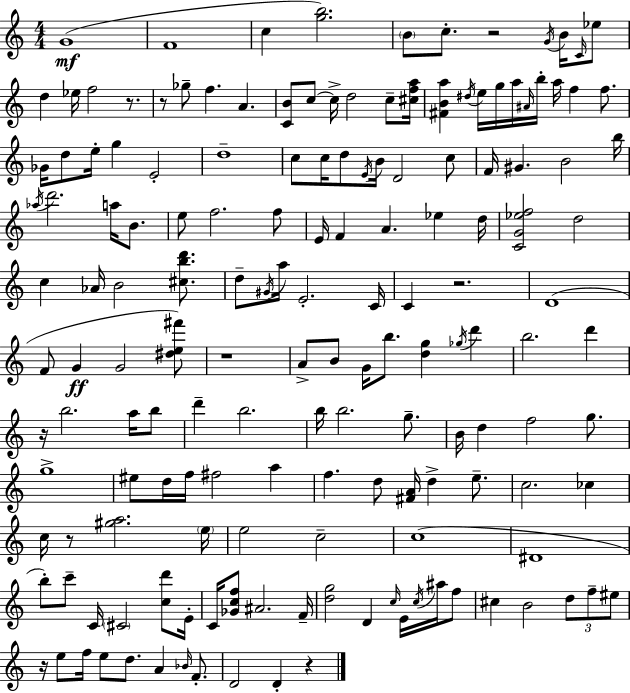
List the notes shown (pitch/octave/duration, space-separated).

G4/w F4/w C5/q [G5,B5]/h. B4/e C5/e. R/h {G4/s} B4/s {C4/s} Eb5/e D5/q Eb5/s F5/h R/e. R/e Gb5/e F5/q. A4/q. [C4,B4]/e C5/e C5/s D5/h C5/e [C#5,F5,A5]/s [F#4,B4,A5]/q {D#5/s} E5/s G5/s A5/s {A#4/s} B5/s A5/s F5/q F5/e. Gb4/s D5/e E5/s G5/q E4/h D5/w C5/e C5/s D5/e {E4/s} B4/s D4/h C5/e F4/s G#4/q. B4/h B5/s {Ab5/s} D6/h. A5/s B4/e. E5/e F5/h. F5/e E4/s F4/q A4/q. Eb5/q D5/s [C4,G4,Eb5,F5]/h D5/h C5/q Ab4/s B4/h [C#5,B5,D6]/e. D5/e {G#4/s} A5/s E4/h. C4/s C4/q R/h. D4/w F4/e G4/q G4/h [D#5,E5,F#6]/e R/w A4/e B4/e G4/s B5/e. [D5,G5]/q {Gb5/s} D6/q B5/h. D6/q R/s B5/h. A5/s B5/e D6/q B5/h. B5/s B5/h. G5/e. B4/s D5/q F5/h G5/e. G5/w E#5/e D5/s F5/s F#5/h A5/q F5/q. D5/e [F#4,A4]/s D5/q E5/e. C5/h. Cb5/q C5/s R/e [G#5,A5]/h. E5/s E5/h C5/h C5/w D#4/w B5/e C6/e C4/s C#4/h [C5,D6]/e E4/s C4/s [Gb4,C5,F5]/e A#4/h. F4/s [D5,G5]/h D4/q {C5/s} E4/s {C5/s} A#5/s F5/e C#5/q B4/h 3(D5/e F5/e E#5/e) R/s E5/e F5/s E5/e D5/e. A4/q {Bb4/s} F4/e. D4/h D4/q R/q